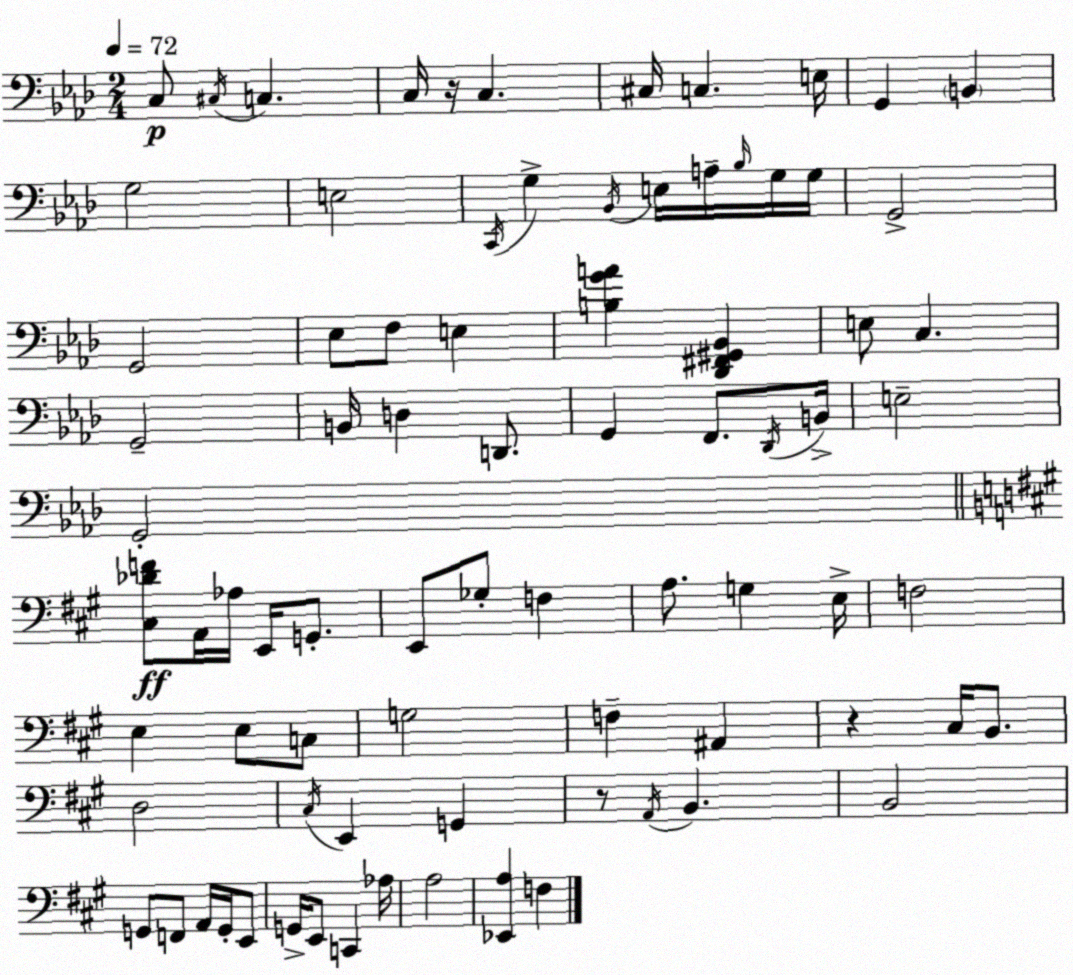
X:1
T:
M:2/4
L:1/8
Q:1/4=72
K:Fm clef=bass
!p!C, {/^C,/2} =C,3 | C,/2 z/2 C,3 | ^C,/2 =C,3 =E,/2 | G,,2 =B,,2 |
G,4 | =E,4 | {/C,,/2} !accent!G,2 {/B,,/2} =E,/2 !tenuto!=A,/2 {B,/2} G,/2 G,/2 | !accent!G,,4 |
G,,4 | E, F, =E,2 | [=B,G=A]2 [D,,^F,,^G,,_B,,]2 | =E, C,3 |
!tenuto!G,,4 | =B,,/2 =D,2 =D,,3/2 | G,,2 F,,3/2 {/D,,/2} !accent!=B,,/2 | !tenuto!=E,4 |
.G,,4 ||
K:A clef=bass
!ff![C,_D=F] A,,/2 _A,/2 E,,/2 .=G,,3/2 | E,, ._G, =F,2 | A,3/2 =G,2 !accent!E,/2 | =F,4 |
E,2 E, =C, | =G,4 | !tenuto!=F,2 ^A,,2 | z2 C,/2 B,,3/2 |
D,4 | {/C,/2} E,,2 =G,,2 | z {/A,,/2} B,,3 | B,,4 |
=G,, =F,, A,,/2 .=G,,/2 E,, | !accent!=G,,/2 E,, =C,,2 _A,/2 | A,4 | [_E,,A,]2 =F,2 |]